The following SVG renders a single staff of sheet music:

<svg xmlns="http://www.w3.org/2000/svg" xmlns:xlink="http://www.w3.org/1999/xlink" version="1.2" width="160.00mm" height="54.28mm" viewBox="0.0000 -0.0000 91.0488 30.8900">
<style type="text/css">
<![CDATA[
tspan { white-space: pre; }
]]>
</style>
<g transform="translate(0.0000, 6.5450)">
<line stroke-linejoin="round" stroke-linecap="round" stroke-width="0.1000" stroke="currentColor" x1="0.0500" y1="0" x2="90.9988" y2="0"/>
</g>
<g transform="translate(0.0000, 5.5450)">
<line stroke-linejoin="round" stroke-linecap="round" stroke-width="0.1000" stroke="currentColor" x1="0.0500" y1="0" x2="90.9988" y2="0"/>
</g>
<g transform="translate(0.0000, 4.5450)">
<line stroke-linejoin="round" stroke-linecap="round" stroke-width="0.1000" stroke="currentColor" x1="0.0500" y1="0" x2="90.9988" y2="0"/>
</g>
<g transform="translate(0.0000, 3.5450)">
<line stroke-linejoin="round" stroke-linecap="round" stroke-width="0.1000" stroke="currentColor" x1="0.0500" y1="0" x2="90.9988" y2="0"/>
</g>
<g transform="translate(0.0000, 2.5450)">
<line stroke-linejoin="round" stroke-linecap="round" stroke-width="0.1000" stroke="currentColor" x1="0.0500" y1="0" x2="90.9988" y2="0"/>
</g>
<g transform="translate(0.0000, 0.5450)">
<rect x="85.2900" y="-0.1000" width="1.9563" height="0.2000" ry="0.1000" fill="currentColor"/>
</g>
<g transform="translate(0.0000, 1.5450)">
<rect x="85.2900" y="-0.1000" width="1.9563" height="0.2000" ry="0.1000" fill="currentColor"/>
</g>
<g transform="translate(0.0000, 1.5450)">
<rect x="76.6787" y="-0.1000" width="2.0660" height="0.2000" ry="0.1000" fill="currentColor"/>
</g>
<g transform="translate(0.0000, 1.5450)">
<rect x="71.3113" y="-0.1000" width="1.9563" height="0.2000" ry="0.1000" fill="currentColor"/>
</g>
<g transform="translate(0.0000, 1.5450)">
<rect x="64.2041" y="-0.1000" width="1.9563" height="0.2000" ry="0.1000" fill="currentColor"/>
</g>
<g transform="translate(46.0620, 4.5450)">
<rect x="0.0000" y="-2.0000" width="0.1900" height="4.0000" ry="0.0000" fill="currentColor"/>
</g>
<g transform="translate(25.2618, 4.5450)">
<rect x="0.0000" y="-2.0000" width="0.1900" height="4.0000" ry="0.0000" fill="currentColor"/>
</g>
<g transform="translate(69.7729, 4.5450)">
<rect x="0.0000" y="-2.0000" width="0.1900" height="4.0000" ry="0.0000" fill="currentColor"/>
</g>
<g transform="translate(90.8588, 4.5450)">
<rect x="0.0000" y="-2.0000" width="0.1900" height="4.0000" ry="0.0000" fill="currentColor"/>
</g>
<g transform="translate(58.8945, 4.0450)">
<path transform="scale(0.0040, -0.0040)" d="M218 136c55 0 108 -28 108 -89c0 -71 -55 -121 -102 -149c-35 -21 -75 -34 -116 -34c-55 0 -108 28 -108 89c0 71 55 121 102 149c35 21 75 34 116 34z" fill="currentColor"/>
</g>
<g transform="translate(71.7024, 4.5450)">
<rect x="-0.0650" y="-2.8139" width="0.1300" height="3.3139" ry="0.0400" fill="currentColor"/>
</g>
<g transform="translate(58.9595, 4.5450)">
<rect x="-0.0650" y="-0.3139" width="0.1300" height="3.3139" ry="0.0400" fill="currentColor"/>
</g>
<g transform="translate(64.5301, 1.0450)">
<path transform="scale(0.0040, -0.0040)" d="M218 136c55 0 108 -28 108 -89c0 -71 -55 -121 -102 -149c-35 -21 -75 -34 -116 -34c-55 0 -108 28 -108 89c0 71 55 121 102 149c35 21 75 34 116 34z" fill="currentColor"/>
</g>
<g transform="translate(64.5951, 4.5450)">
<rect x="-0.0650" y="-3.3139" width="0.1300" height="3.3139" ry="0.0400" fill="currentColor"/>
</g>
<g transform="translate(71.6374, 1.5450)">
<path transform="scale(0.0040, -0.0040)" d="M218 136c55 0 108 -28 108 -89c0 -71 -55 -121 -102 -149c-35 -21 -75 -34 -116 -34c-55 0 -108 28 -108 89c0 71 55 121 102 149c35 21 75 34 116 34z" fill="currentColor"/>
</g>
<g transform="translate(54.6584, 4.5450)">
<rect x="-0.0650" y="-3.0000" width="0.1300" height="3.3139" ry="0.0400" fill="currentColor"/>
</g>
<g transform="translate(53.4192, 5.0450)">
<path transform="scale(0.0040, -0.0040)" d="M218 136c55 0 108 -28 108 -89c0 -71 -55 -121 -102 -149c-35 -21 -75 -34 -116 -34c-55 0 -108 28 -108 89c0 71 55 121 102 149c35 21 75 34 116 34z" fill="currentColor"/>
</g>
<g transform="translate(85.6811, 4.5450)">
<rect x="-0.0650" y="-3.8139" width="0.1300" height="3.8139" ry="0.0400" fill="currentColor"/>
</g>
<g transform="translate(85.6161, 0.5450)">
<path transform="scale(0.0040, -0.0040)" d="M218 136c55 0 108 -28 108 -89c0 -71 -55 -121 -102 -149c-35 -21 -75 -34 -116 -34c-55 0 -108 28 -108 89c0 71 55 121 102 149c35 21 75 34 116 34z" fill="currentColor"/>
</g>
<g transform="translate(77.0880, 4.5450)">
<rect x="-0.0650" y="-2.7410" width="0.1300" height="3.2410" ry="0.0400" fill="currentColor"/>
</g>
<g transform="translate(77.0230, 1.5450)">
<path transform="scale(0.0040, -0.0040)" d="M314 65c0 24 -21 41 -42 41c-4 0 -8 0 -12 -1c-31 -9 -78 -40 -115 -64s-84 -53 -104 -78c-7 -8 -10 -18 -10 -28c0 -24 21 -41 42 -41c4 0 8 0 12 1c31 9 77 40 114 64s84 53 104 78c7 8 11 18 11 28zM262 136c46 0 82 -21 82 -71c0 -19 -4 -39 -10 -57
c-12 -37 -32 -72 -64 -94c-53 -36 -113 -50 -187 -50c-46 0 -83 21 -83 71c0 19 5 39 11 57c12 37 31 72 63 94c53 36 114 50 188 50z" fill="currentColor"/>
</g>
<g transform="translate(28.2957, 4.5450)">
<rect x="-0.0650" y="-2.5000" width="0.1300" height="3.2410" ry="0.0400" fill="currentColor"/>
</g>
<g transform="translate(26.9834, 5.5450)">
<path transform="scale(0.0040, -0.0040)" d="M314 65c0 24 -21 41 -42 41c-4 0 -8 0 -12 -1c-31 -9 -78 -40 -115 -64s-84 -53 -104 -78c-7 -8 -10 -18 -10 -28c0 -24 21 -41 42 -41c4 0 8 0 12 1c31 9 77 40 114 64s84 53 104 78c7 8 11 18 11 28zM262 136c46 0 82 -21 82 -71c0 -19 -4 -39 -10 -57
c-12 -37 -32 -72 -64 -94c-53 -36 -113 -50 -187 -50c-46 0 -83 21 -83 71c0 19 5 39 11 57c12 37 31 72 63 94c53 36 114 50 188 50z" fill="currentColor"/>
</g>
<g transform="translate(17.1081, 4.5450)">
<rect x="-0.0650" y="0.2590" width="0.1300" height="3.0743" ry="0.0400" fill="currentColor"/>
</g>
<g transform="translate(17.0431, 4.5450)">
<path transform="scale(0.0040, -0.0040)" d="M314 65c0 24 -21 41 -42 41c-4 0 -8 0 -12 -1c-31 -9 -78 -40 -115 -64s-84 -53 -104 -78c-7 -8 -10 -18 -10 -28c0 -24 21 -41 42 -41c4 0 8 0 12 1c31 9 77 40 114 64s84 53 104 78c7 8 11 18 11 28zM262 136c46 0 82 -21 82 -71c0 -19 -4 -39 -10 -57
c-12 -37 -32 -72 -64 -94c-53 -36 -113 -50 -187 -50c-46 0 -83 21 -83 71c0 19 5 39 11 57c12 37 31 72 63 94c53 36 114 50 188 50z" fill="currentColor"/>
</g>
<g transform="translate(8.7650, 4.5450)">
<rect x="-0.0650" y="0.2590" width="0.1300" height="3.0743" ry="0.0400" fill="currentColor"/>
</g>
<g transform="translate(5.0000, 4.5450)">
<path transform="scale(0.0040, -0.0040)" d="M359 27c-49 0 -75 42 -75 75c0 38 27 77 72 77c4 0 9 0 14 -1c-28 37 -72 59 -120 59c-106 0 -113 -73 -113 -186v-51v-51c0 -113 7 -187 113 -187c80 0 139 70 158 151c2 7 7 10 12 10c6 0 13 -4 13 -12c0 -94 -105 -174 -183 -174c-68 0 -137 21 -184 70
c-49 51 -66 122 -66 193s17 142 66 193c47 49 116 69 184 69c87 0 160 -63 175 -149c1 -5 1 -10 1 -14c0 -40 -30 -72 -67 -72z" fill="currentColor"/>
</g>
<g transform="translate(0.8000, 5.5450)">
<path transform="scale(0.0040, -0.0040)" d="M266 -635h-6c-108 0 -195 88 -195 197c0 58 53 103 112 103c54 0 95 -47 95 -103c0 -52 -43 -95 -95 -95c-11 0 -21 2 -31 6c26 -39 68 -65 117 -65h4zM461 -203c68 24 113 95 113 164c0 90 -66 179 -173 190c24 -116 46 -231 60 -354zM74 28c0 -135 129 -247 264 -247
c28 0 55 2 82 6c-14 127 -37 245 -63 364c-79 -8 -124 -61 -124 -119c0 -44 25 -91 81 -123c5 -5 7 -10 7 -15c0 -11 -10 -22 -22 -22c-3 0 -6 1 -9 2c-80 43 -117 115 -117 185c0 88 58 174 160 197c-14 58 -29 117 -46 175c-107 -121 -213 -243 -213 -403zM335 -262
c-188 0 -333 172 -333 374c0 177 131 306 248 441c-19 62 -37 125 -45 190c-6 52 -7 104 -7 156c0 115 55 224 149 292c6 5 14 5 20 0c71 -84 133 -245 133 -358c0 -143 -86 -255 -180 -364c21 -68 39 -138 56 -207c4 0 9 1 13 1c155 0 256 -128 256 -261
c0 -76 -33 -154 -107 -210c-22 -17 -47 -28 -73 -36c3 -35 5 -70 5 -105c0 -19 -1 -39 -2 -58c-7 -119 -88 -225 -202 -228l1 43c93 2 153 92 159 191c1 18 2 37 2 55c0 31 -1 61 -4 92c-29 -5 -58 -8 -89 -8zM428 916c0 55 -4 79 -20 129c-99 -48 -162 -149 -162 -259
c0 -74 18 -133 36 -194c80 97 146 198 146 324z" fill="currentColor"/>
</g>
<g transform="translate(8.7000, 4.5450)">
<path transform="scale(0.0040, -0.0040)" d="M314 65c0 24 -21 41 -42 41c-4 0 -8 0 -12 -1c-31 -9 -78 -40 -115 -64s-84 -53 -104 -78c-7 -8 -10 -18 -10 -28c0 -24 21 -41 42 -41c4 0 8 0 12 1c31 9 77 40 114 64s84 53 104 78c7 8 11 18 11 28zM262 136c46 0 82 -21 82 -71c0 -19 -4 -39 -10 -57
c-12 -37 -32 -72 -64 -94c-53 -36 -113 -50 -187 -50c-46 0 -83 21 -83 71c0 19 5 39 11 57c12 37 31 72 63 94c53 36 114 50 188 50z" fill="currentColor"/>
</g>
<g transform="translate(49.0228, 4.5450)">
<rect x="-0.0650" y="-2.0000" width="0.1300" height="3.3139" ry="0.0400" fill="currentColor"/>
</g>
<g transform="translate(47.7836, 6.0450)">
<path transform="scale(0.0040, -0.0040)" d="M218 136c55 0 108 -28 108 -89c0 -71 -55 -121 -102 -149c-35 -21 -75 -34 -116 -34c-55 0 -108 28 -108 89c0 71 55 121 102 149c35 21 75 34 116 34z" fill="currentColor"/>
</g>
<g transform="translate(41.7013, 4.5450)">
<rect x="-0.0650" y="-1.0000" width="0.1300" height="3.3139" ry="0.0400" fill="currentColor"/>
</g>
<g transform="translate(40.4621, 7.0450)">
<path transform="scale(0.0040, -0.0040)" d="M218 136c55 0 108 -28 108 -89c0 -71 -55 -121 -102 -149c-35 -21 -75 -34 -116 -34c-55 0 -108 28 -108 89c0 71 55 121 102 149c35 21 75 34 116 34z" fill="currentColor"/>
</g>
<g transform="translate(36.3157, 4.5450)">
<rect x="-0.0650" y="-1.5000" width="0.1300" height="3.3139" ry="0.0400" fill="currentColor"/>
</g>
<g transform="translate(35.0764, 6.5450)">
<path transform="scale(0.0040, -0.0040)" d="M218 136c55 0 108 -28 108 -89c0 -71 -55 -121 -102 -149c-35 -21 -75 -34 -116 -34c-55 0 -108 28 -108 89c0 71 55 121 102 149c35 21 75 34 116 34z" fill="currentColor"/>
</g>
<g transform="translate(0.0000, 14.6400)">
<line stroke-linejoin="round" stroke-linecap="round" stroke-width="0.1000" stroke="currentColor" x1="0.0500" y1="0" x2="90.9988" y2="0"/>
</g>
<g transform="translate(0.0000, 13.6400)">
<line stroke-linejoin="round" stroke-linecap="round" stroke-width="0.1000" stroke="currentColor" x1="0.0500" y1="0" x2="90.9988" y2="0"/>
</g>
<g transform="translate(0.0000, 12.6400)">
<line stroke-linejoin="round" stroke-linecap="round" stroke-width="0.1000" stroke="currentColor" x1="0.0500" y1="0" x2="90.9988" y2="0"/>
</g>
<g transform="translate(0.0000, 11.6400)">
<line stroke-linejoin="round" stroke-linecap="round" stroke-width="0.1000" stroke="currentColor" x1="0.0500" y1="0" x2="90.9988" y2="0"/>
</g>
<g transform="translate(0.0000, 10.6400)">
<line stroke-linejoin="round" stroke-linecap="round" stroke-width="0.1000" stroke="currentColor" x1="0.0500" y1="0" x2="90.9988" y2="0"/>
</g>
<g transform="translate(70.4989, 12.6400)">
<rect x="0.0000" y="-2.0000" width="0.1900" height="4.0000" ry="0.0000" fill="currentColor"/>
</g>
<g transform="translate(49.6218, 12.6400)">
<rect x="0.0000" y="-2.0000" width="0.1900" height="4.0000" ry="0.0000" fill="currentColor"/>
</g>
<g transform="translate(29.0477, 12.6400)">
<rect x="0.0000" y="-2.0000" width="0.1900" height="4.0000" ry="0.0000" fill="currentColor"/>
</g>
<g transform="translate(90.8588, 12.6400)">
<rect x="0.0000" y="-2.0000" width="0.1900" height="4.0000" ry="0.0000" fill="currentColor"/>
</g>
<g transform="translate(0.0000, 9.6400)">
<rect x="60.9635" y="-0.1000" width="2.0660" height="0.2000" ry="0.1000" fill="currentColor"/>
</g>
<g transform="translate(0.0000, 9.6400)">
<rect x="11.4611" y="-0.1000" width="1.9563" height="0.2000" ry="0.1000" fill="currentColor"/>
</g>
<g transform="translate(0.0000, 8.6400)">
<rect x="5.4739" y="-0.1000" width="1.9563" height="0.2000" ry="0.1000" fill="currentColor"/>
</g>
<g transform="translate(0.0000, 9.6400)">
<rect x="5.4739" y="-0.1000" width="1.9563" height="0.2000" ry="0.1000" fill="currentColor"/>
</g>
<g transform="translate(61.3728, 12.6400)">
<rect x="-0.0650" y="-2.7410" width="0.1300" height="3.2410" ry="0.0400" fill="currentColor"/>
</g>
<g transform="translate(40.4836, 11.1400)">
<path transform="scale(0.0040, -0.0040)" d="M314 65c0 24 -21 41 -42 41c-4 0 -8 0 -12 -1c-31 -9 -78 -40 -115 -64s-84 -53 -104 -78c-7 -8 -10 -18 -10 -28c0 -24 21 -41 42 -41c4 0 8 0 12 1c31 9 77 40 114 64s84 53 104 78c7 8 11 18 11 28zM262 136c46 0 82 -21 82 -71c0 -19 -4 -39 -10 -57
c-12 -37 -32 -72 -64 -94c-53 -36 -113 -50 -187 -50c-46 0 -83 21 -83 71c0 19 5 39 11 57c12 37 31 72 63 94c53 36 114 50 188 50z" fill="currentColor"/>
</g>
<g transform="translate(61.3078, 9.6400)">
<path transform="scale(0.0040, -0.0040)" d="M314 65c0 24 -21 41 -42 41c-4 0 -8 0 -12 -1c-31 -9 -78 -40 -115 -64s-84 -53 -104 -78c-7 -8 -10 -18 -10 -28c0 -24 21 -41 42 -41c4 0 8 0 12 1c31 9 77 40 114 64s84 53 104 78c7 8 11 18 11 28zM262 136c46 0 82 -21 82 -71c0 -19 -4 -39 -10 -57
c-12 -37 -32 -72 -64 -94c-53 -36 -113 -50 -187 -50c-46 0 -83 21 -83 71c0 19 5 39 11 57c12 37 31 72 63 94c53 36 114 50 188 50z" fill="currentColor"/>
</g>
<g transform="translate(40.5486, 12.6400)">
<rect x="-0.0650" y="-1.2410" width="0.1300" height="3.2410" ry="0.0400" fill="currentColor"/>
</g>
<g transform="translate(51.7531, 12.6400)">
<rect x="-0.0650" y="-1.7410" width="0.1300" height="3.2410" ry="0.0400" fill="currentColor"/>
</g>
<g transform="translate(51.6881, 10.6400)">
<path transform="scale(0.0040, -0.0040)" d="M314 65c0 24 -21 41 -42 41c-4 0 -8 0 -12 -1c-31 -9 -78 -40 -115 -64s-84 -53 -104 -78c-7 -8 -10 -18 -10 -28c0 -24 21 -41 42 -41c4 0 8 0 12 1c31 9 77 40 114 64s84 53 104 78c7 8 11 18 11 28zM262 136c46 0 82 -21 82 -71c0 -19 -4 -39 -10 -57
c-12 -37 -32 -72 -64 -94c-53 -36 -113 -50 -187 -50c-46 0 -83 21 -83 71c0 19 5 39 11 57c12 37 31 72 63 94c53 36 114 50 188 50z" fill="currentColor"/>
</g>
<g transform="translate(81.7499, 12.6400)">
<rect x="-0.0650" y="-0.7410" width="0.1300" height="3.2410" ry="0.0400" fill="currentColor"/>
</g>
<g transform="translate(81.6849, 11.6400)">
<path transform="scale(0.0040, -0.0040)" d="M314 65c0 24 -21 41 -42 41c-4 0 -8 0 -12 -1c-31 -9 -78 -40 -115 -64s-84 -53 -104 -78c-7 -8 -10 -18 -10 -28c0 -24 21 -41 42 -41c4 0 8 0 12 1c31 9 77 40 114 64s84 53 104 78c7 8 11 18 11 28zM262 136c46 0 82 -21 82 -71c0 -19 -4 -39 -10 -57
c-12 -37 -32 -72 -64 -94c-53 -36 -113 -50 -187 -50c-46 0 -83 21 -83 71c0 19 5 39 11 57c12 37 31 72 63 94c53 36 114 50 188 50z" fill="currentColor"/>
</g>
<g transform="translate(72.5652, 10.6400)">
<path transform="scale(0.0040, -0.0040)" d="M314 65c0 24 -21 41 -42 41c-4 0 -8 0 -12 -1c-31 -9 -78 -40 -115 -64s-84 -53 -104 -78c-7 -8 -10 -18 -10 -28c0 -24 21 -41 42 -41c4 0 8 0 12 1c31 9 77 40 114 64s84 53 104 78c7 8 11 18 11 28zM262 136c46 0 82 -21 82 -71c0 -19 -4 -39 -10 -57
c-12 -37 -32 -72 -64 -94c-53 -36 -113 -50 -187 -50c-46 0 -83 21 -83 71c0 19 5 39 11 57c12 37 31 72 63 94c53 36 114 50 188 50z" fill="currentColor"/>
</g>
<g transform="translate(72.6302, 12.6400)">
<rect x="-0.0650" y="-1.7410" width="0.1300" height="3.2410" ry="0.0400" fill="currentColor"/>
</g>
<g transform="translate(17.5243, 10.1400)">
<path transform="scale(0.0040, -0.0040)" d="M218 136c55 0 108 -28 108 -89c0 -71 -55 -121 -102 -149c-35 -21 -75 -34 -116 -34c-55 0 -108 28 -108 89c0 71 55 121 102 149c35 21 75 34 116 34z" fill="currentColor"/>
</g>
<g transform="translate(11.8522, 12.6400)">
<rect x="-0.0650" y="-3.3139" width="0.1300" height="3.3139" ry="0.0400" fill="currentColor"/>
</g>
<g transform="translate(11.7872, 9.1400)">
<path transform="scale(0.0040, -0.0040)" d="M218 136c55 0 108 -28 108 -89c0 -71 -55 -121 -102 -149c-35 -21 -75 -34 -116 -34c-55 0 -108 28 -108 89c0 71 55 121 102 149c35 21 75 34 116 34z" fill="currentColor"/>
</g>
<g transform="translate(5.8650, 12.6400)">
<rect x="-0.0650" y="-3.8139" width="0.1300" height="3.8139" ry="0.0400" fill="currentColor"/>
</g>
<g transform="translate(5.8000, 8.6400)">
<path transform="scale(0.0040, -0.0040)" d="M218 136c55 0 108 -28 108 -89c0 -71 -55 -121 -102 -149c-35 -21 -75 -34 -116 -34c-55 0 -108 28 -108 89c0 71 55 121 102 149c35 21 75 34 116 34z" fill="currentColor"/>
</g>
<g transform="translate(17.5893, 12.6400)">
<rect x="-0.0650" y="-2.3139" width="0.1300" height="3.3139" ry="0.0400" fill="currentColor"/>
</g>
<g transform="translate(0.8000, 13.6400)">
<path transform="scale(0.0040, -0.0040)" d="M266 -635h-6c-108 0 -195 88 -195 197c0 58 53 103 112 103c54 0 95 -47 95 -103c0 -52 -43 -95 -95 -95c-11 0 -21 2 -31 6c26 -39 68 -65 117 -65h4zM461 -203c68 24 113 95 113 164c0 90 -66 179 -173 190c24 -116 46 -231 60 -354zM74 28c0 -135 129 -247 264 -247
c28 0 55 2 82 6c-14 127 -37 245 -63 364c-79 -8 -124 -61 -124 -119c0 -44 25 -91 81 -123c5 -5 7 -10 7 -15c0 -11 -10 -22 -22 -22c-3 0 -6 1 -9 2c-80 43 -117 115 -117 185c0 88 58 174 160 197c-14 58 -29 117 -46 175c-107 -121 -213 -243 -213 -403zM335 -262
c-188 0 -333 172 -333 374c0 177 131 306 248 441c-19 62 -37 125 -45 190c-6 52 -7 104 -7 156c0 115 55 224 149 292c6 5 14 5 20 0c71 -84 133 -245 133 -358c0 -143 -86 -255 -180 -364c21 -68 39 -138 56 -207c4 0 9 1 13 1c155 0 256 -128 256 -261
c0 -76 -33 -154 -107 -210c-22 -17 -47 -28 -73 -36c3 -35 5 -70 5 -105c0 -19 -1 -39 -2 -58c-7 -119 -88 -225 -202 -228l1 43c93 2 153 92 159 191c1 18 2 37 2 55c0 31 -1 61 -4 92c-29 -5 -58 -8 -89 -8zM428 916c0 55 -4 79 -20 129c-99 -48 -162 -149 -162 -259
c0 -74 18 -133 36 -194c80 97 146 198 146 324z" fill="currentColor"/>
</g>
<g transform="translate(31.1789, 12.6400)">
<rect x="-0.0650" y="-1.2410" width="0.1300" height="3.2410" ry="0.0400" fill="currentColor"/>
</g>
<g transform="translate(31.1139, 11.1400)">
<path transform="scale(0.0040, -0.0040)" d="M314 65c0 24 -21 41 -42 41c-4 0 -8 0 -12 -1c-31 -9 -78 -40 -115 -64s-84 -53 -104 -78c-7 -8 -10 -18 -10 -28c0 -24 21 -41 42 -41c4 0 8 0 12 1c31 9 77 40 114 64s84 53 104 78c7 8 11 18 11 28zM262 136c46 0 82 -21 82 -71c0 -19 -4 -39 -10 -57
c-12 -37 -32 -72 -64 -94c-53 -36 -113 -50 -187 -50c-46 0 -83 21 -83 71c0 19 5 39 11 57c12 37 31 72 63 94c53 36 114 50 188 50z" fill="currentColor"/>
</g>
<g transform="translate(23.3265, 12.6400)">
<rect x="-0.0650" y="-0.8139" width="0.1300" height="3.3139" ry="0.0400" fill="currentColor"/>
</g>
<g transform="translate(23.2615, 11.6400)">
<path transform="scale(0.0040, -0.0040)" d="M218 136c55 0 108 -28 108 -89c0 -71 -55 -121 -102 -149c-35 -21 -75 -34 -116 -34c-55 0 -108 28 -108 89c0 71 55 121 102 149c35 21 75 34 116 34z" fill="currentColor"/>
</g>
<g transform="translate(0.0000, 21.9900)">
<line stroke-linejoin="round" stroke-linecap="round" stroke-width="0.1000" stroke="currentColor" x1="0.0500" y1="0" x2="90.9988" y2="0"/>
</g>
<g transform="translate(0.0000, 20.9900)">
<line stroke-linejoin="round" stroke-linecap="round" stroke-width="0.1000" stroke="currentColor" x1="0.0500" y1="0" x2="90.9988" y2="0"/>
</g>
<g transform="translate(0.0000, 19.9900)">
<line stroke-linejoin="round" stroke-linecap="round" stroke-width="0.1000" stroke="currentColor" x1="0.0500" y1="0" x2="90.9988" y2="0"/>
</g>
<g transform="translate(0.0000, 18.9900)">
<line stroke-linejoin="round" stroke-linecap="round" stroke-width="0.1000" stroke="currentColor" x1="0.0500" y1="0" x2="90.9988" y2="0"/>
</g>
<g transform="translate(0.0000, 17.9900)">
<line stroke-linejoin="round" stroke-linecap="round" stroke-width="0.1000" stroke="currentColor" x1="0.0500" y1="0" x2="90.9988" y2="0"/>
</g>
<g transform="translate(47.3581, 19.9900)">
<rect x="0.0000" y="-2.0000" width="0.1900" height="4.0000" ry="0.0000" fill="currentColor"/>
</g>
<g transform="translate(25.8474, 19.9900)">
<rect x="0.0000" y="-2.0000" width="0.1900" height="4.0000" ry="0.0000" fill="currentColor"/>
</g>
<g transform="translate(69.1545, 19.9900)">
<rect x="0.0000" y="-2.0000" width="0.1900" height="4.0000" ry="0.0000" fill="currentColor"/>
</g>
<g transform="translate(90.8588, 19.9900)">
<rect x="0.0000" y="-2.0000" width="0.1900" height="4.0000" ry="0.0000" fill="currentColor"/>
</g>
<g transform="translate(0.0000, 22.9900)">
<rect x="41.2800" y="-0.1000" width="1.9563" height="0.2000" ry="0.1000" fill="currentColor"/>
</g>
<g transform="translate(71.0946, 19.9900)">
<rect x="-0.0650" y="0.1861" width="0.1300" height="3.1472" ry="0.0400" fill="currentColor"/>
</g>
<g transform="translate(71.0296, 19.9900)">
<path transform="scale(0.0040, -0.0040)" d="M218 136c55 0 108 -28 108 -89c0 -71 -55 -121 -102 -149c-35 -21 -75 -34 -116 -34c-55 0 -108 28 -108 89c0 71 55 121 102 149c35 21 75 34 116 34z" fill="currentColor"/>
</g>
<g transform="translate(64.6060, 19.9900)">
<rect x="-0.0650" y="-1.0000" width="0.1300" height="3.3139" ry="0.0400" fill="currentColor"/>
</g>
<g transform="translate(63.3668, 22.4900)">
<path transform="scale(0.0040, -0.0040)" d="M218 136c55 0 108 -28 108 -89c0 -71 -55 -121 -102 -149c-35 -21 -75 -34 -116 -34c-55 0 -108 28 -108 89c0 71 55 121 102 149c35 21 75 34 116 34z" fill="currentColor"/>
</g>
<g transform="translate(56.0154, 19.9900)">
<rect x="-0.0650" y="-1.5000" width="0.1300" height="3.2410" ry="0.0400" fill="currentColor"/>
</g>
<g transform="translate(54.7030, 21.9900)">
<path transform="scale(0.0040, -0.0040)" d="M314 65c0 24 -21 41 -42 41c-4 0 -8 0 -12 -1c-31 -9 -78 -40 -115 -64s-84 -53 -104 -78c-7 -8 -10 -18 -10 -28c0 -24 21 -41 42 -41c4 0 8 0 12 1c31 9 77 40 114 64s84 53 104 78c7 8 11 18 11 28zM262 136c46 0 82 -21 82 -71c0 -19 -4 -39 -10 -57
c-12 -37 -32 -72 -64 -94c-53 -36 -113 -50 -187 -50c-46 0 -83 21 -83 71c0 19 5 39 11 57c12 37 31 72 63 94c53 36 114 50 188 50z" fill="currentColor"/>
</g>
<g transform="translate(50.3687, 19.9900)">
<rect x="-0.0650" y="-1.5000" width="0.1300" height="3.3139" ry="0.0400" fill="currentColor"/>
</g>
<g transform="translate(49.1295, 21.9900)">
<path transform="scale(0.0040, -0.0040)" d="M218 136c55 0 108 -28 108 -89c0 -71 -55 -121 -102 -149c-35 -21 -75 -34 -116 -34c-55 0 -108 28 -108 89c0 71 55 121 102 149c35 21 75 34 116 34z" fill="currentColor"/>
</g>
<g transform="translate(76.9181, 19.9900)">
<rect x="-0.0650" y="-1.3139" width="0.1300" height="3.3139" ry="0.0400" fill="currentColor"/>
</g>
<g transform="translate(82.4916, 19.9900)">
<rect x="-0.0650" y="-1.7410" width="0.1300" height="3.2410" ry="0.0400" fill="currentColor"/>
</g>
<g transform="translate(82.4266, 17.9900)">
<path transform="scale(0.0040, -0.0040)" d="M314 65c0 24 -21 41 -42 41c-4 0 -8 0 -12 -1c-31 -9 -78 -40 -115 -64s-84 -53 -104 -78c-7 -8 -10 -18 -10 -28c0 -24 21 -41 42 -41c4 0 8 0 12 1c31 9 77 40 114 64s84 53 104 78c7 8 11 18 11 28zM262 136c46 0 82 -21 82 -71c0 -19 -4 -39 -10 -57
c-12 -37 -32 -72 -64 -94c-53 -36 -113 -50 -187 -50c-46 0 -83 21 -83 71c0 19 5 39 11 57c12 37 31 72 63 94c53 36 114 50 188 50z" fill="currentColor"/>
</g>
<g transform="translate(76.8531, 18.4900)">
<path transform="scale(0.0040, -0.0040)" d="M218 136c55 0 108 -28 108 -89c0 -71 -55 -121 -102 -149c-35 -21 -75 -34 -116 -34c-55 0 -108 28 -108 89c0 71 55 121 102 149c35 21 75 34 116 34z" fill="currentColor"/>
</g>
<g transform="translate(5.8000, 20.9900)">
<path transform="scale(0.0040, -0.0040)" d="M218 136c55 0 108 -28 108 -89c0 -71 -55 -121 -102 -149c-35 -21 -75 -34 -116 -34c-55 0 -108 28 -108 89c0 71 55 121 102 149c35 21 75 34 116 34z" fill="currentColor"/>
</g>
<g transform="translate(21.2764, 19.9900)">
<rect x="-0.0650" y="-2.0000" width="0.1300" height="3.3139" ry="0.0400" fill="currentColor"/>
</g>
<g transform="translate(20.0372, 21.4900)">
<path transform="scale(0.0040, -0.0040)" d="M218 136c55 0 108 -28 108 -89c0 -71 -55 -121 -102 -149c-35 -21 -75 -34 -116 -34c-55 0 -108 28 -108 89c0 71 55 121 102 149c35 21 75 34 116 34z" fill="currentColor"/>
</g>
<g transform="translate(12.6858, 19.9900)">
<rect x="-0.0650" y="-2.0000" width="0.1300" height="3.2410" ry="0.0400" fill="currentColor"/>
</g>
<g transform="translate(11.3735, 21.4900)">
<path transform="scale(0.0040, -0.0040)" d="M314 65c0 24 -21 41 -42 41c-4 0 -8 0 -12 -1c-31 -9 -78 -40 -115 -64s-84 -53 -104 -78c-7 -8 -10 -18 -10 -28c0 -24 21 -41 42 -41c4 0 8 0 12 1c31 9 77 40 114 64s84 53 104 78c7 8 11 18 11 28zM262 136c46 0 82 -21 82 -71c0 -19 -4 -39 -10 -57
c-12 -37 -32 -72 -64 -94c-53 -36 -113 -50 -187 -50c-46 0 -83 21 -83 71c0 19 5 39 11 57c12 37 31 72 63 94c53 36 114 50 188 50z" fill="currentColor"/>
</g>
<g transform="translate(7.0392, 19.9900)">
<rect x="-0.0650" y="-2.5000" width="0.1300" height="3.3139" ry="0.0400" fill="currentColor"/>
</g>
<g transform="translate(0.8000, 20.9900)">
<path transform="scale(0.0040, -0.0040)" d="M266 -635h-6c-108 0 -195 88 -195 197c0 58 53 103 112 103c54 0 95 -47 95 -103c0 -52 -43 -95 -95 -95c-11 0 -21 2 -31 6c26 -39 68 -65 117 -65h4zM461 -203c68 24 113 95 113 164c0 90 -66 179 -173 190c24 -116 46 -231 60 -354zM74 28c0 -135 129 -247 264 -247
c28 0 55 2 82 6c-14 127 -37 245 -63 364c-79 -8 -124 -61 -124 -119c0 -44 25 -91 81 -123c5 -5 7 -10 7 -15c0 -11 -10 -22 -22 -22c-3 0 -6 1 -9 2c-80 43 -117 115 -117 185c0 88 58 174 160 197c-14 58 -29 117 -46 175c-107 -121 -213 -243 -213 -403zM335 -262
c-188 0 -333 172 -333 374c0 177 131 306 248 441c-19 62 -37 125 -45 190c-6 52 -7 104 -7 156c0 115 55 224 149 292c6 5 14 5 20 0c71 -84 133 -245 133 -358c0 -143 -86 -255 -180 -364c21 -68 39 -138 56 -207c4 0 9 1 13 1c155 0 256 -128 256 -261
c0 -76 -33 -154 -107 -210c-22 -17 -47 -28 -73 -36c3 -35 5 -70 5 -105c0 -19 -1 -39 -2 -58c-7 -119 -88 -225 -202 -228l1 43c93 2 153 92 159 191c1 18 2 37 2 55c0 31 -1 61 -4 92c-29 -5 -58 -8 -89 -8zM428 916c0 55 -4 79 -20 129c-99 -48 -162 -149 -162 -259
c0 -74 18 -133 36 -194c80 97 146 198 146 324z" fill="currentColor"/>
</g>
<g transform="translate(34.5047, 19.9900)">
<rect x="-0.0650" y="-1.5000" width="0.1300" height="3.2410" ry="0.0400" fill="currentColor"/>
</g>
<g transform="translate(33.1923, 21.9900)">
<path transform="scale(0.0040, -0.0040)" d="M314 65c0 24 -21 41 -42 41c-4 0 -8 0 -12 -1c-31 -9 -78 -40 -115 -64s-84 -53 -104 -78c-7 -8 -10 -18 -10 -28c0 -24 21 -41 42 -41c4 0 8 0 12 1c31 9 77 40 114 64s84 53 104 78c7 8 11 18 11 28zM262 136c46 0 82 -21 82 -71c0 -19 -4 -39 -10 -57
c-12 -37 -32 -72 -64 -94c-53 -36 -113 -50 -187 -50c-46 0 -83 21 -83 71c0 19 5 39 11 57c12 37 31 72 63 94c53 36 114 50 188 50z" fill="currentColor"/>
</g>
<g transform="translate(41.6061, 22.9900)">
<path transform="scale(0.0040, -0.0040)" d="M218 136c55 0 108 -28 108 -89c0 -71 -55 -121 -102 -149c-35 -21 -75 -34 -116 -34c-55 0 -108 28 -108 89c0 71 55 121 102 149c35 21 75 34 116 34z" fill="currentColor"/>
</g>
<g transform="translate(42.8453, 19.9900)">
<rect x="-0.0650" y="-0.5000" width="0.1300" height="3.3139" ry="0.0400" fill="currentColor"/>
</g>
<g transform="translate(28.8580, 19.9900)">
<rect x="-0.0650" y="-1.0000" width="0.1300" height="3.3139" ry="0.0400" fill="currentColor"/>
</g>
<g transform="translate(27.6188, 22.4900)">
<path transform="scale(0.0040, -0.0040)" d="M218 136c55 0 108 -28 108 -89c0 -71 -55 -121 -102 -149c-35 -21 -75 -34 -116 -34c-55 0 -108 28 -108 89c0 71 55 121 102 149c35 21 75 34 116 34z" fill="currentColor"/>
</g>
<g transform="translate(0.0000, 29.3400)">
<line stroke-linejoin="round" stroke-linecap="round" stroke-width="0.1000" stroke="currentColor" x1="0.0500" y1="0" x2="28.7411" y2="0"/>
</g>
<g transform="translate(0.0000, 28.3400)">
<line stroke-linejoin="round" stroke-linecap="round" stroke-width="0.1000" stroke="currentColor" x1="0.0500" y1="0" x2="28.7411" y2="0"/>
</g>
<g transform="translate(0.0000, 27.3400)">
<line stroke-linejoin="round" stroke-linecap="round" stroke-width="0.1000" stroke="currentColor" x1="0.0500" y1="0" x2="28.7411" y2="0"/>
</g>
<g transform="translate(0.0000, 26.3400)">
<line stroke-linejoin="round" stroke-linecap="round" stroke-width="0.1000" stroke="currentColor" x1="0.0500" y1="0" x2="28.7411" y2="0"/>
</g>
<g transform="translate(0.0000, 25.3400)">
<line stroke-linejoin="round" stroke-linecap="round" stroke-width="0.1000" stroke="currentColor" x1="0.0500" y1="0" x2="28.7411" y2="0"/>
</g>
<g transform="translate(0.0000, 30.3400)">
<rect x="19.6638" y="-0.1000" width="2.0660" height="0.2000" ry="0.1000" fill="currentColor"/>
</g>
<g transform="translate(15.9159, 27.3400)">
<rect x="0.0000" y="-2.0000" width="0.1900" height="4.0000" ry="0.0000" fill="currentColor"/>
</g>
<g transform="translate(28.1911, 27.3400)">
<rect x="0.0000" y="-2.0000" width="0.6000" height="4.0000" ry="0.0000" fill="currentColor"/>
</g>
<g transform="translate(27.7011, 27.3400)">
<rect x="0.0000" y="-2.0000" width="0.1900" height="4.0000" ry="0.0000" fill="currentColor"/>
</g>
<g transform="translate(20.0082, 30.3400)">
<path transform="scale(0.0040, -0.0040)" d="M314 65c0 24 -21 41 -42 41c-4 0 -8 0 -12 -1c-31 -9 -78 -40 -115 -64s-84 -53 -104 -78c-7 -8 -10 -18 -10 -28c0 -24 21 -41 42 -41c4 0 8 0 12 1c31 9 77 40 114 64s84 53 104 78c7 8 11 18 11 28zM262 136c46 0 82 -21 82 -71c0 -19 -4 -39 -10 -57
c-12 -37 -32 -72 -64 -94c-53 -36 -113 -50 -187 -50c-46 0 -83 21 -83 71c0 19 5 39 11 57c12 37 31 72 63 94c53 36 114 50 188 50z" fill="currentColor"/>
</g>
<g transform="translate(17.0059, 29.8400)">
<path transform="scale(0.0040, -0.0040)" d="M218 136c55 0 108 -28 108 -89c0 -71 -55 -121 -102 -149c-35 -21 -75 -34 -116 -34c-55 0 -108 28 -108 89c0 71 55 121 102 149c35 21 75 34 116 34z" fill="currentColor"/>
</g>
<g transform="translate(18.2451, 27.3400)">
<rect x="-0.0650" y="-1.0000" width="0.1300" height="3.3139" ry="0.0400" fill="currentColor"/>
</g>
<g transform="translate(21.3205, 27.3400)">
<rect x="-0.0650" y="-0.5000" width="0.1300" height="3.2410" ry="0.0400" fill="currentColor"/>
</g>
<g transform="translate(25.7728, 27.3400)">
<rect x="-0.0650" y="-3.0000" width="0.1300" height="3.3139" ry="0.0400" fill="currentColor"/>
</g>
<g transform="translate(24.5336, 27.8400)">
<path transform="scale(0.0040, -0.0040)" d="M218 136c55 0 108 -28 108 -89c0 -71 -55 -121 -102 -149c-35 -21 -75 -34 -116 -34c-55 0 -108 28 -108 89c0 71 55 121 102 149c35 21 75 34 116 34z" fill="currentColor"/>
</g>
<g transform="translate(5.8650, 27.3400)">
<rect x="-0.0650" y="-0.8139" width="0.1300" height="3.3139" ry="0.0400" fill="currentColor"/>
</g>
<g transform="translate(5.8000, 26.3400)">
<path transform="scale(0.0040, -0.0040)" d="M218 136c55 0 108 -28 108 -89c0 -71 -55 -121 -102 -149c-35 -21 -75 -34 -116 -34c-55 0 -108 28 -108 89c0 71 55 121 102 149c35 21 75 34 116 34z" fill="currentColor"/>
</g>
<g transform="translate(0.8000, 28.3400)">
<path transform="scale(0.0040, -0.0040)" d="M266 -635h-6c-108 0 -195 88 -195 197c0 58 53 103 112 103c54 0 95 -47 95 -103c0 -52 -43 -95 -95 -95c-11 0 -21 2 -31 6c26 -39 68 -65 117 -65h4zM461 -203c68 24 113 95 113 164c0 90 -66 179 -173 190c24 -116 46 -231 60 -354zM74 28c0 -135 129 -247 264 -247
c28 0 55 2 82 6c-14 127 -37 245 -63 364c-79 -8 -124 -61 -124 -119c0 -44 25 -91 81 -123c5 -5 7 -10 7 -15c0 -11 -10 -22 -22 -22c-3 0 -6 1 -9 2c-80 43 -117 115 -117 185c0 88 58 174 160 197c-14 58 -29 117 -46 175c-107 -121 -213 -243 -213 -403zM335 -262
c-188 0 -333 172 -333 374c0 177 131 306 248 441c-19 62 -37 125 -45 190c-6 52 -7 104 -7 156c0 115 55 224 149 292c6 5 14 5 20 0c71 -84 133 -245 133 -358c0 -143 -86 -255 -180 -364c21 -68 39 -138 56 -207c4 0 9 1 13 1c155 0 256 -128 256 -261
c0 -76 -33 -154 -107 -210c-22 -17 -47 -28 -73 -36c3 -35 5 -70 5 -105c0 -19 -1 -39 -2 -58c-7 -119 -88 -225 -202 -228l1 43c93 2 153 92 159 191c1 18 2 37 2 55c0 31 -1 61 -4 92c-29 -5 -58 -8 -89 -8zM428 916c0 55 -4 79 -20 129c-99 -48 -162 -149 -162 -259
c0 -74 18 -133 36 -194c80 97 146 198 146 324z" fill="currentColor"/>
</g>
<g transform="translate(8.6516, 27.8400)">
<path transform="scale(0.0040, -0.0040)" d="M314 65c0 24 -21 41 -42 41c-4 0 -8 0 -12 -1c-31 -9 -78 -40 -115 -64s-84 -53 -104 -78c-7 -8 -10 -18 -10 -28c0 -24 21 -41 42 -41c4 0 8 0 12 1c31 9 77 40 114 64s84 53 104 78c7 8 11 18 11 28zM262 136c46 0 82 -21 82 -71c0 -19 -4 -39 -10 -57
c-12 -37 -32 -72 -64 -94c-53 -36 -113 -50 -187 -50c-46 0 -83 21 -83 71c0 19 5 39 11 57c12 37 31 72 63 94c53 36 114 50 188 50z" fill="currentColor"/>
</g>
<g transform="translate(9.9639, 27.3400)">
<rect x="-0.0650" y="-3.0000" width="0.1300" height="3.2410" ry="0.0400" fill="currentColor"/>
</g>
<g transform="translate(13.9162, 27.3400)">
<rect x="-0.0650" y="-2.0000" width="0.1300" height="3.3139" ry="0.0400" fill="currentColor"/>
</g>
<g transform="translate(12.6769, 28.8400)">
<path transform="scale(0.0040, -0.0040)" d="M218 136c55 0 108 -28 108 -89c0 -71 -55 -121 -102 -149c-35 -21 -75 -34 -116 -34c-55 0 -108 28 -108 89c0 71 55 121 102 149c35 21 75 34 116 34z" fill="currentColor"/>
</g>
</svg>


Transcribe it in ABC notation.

X:1
T:
M:C
L:1/8
K:C
B4 B4 | G4 E2 D2 | F2 A2 c2 b2 | a2 a4 c'2 |
c'2 b2 g2 d2 | e4 e4 | f4 a4 | f4 d4 |
G2 F4 F2 | D2 E4 C2 | E2 E4 D2 | B2 e2 f4 |
d2 A4 F2 | D2 C4 A2 |]